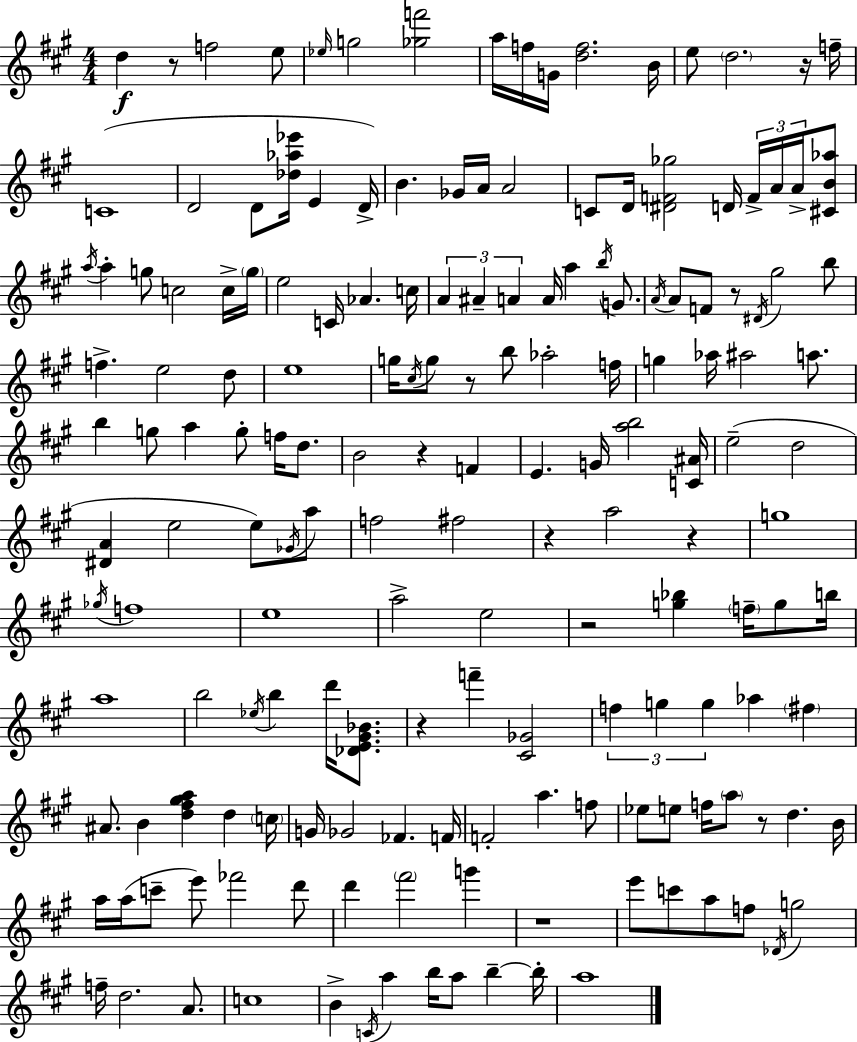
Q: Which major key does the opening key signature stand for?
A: A major